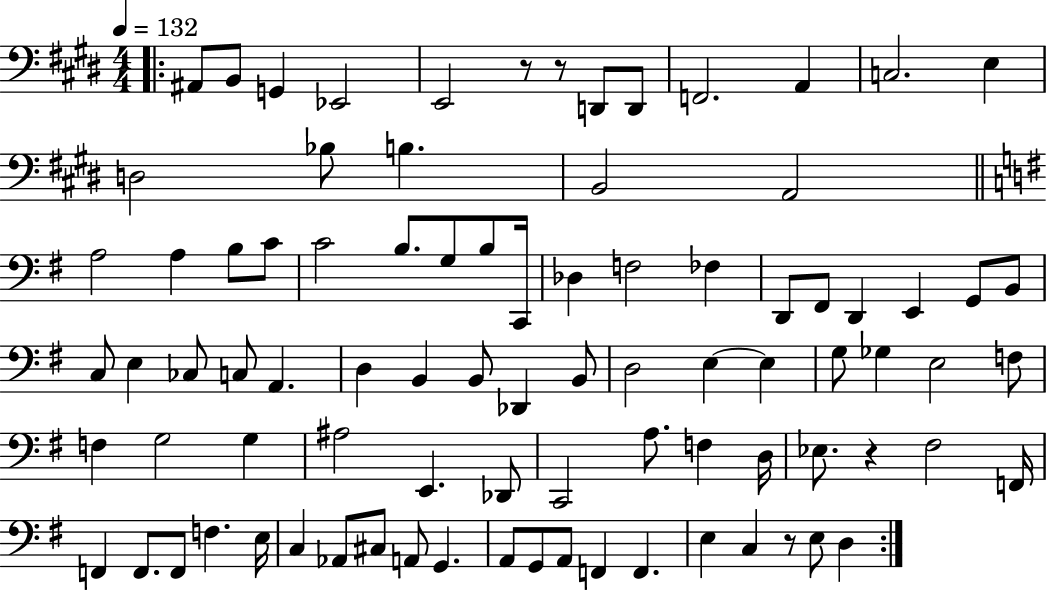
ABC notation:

X:1
T:
M:4/4
L:1/8
Q:1/4=132
K:E clef=bass
|: ^A,, B,, =G,,2 _E,,4 | E,,4 z z =D,, =D,, | =F,,6 A,,2 | =C,6 E,2 |
=D,4 _B, =B,3 | B,,4 A,,4 ||
K:G clef=bass
A,4 A,2 B, C | C4 B,3/2 G, B, C,,/2 | _D,2 =F,4 _F,2 | D,, F,, D,,2 E,,2 G,, B,, |
C, E,2 _C, =C, A,,3 | D,2 B,,2 B,, _D,,2 B,, | D,4 E,2- E,2 | G, _G,2 E,4 =F, |
=F,2 G,4 G,2 | ^A,4 E,,3 _D,, | C,,4 A,3/2 =F,2 D,/2 | _E,3/2 z2 F,4 =F,,/2 |
=F,,2 =F,,3/2 =F,, =F,3 E,/2 | C,2 _A,, ^C, =A,, G,,3 | A,, G,, A,, =F,,2 =F,,3 | E,2 C,2 z E, D,2 :|